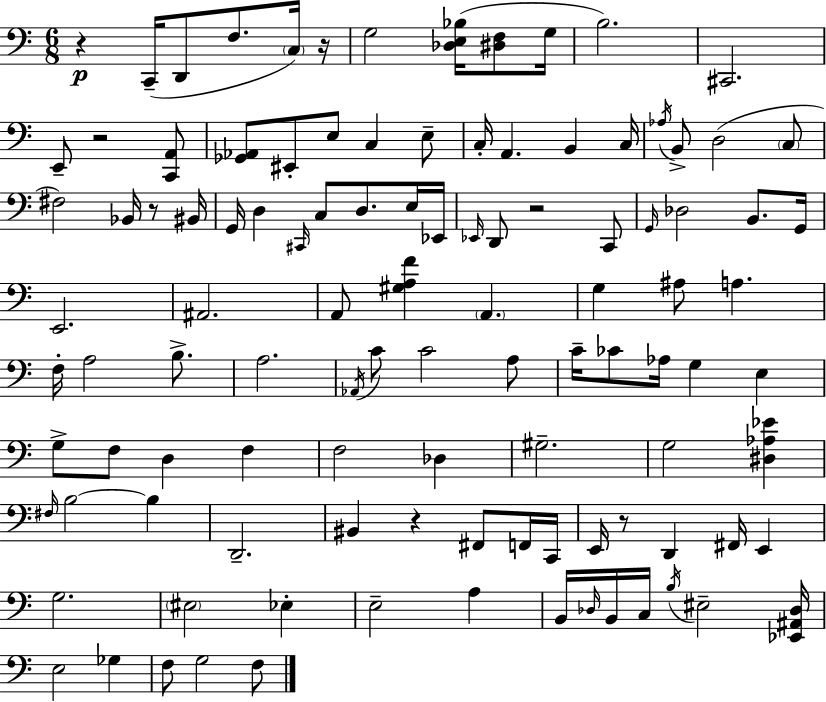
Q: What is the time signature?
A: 6/8